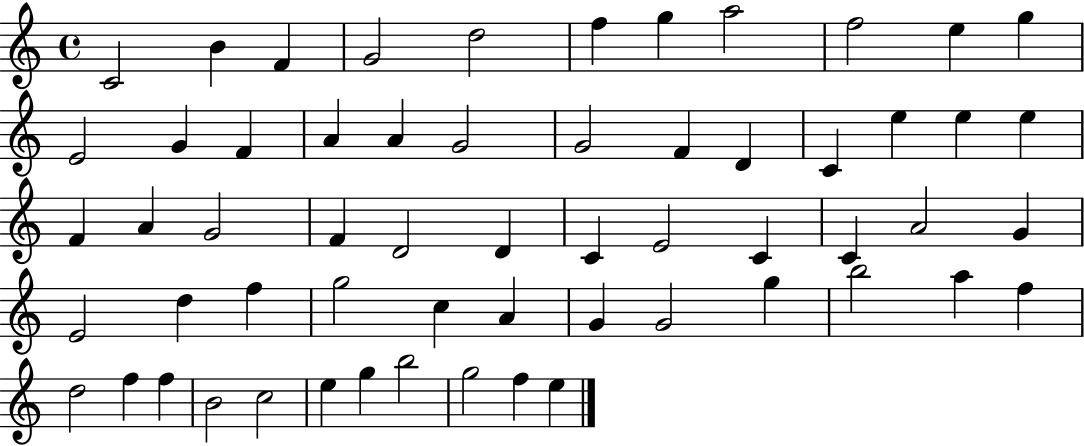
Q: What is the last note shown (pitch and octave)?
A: E5